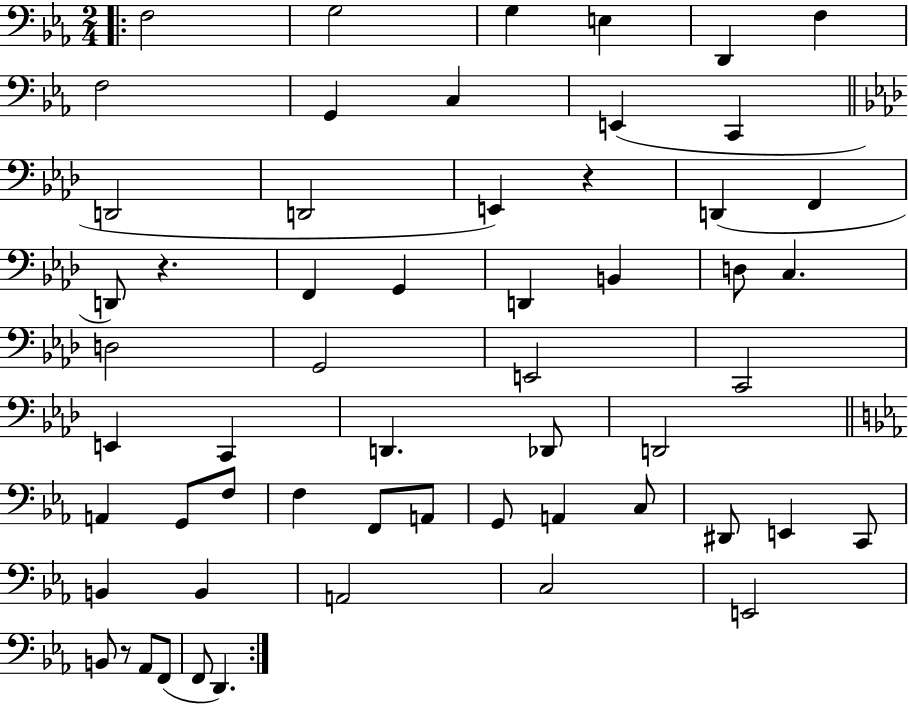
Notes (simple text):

F3/h G3/h G3/q E3/q D2/q F3/q F3/h G2/q C3/q E2/q C2/q D2/h D2/h E2/q R/q D2/q F2/q D2/e R/q. F2/q G2/q D2/q B2/q D3/e C3/q. D3/h G2/h E2/h C2/h E2/q C2/q D2/q. Db2/e D2/h A2/q G2/e F3/e F3/q F2/e A2/e G2/e A2/q C3/e D#2/e E2/q C2/e B2/q B2/q A2/h C3/h E2/h B2/e R/e Ab2/e F2/e F2/e D2/q.